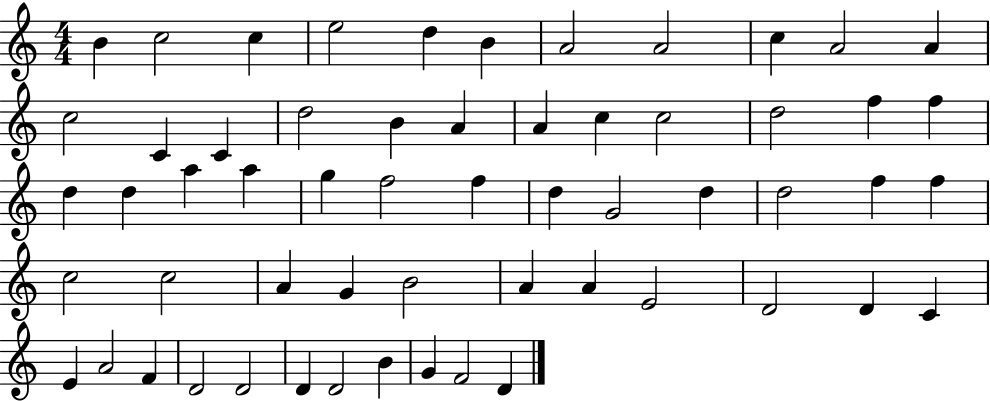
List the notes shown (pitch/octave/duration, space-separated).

B4/q C5/h C5/q E5/h D5/q B4/q A4/h A4/h C5/q A4/h A4/q C5/h C4/q C4/q D5/h B4/q A4/q A4/q C5/q C5/h D5/h F5/q F5/q D5/q D5/q A5/q A5/q G5/q F5/h F5/q D5/q G4/h D5/q D5/h F5/q F5/q C5/h C5/h A4/q G4/q B4/h A4/q A4/q E4/h D4/h D4/q C4/q E4/q A4/h F4/q D4/h D4/h D4/q D4/h B4/q G4/q F4/h D4/q